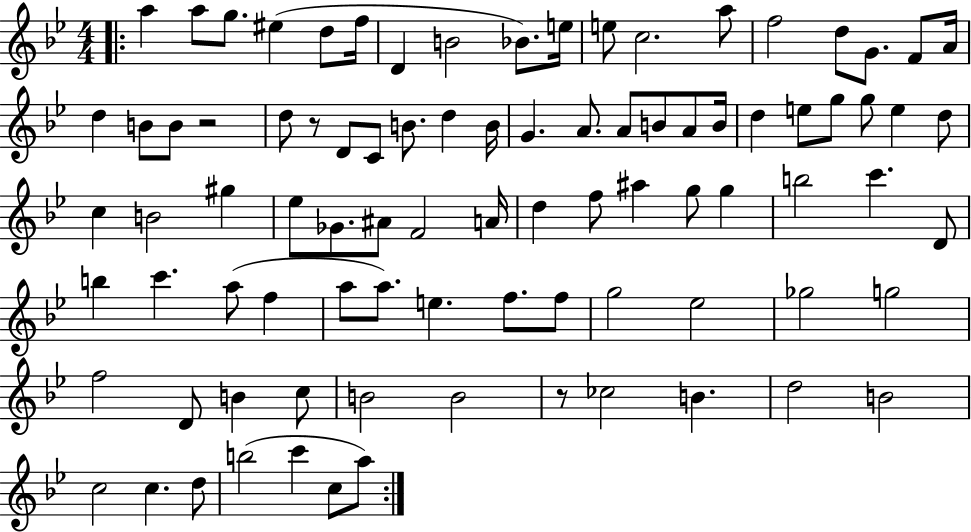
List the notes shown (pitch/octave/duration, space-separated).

A5/q A5/e G5/e. E#5/q D5/e F5/s D4/q B4/h Bb4/e. E5/s E5/e C5/h. A5/e F5/h D5/e G4/e. F4/e A4/s D5/q B4/e B4/e R/h D5/e R/e D4/e C4/e B4/e. D5/q B4/s G4/q. A4/e. A4/e B4/e A4/e B4/s D5/q E5/e G5/e G5/e E5/q D5/e C5/q B4/h G#5/q Eb5/e Gb4/e. A#4/e F4/h A4/s D5/q F5/e A#5/q G5/e G5/q B5/h C6/q. D4/e B5/q C6/q. A5/e F5/q A5/e A5/e. E5/q. F5/e. F5/e G5/h Eb5/h Gb5/h G5/h F5/h D4/e B4/q C5/e B4/h B4/h R/e Cb5/h B4/q. D5/h B4/h C5/h C5/q. D5/e B5/h C6/q C5/e A5/e